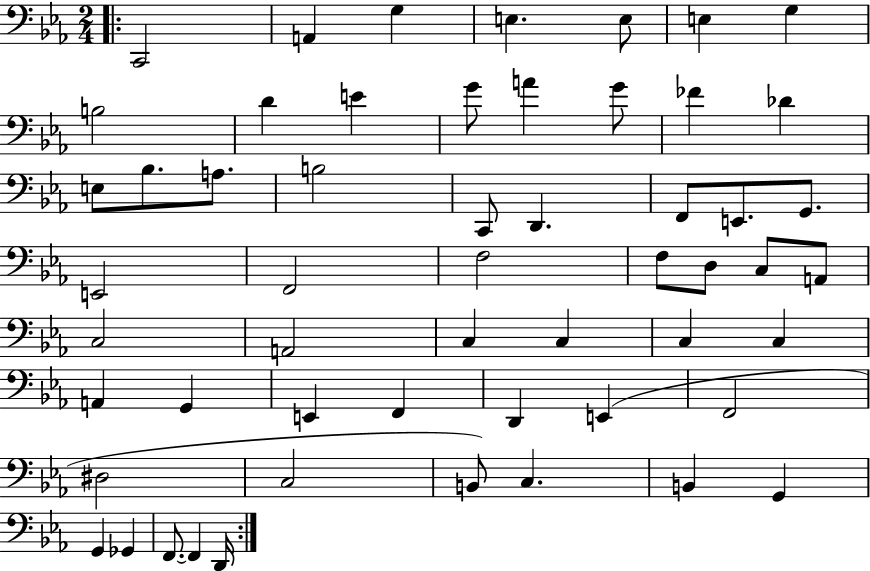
C2/h A2/q G3/q E3/q. E3/e E3/q G3/q B3/h D4/q E4/q G4/e A4/q G4/e Fb4/q Db4/q E3/e Bb3/e. A3/e. B3/h C2/e D2/q. F2/e E2/e. G2/e. E2/h F2/h F3/h F3/e D3/e C3/e A2/e C3/h A2/h C3/q C3/q C3/q C3/q A2/q G2/q E2/q F2/q D2/q E2/q F2/h D#3/h C3/h B2/e C3/q. B2/q G2/q G2/q Gb2/q F2/e. F2/q D2/s